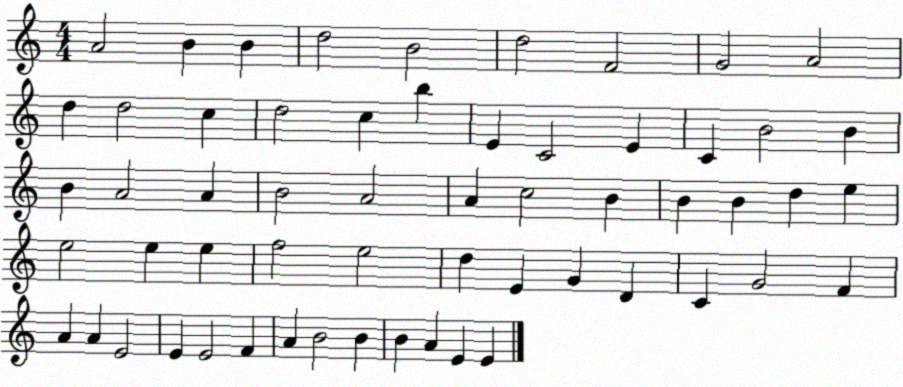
X:1
T:
M:4/4
L:1/8
K:C
A4 B2 B2 | d4 B4 | d4 F4 | G4 A4 |
d2 d4 c2 | d4 c2 b2 | E2 C4 E2 | C2 B4 B2 |
B2 A4 A2 | B4 A4 | A2 c4 B2 | B2 B2 d2 e2 |
e4 e2 e2 | f4 e4 | d2 E2 G2 D2 | C2 G4 F2 |
A2 A2 E4 | E2 E4 F2 | A2 B4 B2 | B2 A2 E2 E2 |]